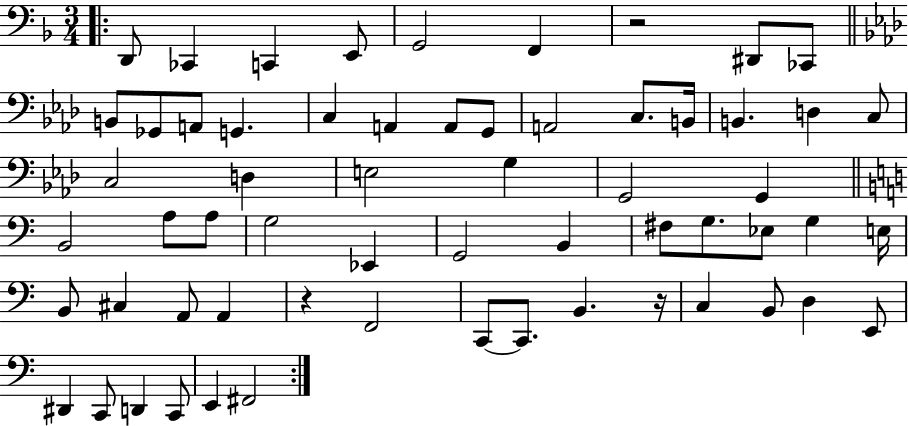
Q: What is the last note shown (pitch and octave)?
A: F#2